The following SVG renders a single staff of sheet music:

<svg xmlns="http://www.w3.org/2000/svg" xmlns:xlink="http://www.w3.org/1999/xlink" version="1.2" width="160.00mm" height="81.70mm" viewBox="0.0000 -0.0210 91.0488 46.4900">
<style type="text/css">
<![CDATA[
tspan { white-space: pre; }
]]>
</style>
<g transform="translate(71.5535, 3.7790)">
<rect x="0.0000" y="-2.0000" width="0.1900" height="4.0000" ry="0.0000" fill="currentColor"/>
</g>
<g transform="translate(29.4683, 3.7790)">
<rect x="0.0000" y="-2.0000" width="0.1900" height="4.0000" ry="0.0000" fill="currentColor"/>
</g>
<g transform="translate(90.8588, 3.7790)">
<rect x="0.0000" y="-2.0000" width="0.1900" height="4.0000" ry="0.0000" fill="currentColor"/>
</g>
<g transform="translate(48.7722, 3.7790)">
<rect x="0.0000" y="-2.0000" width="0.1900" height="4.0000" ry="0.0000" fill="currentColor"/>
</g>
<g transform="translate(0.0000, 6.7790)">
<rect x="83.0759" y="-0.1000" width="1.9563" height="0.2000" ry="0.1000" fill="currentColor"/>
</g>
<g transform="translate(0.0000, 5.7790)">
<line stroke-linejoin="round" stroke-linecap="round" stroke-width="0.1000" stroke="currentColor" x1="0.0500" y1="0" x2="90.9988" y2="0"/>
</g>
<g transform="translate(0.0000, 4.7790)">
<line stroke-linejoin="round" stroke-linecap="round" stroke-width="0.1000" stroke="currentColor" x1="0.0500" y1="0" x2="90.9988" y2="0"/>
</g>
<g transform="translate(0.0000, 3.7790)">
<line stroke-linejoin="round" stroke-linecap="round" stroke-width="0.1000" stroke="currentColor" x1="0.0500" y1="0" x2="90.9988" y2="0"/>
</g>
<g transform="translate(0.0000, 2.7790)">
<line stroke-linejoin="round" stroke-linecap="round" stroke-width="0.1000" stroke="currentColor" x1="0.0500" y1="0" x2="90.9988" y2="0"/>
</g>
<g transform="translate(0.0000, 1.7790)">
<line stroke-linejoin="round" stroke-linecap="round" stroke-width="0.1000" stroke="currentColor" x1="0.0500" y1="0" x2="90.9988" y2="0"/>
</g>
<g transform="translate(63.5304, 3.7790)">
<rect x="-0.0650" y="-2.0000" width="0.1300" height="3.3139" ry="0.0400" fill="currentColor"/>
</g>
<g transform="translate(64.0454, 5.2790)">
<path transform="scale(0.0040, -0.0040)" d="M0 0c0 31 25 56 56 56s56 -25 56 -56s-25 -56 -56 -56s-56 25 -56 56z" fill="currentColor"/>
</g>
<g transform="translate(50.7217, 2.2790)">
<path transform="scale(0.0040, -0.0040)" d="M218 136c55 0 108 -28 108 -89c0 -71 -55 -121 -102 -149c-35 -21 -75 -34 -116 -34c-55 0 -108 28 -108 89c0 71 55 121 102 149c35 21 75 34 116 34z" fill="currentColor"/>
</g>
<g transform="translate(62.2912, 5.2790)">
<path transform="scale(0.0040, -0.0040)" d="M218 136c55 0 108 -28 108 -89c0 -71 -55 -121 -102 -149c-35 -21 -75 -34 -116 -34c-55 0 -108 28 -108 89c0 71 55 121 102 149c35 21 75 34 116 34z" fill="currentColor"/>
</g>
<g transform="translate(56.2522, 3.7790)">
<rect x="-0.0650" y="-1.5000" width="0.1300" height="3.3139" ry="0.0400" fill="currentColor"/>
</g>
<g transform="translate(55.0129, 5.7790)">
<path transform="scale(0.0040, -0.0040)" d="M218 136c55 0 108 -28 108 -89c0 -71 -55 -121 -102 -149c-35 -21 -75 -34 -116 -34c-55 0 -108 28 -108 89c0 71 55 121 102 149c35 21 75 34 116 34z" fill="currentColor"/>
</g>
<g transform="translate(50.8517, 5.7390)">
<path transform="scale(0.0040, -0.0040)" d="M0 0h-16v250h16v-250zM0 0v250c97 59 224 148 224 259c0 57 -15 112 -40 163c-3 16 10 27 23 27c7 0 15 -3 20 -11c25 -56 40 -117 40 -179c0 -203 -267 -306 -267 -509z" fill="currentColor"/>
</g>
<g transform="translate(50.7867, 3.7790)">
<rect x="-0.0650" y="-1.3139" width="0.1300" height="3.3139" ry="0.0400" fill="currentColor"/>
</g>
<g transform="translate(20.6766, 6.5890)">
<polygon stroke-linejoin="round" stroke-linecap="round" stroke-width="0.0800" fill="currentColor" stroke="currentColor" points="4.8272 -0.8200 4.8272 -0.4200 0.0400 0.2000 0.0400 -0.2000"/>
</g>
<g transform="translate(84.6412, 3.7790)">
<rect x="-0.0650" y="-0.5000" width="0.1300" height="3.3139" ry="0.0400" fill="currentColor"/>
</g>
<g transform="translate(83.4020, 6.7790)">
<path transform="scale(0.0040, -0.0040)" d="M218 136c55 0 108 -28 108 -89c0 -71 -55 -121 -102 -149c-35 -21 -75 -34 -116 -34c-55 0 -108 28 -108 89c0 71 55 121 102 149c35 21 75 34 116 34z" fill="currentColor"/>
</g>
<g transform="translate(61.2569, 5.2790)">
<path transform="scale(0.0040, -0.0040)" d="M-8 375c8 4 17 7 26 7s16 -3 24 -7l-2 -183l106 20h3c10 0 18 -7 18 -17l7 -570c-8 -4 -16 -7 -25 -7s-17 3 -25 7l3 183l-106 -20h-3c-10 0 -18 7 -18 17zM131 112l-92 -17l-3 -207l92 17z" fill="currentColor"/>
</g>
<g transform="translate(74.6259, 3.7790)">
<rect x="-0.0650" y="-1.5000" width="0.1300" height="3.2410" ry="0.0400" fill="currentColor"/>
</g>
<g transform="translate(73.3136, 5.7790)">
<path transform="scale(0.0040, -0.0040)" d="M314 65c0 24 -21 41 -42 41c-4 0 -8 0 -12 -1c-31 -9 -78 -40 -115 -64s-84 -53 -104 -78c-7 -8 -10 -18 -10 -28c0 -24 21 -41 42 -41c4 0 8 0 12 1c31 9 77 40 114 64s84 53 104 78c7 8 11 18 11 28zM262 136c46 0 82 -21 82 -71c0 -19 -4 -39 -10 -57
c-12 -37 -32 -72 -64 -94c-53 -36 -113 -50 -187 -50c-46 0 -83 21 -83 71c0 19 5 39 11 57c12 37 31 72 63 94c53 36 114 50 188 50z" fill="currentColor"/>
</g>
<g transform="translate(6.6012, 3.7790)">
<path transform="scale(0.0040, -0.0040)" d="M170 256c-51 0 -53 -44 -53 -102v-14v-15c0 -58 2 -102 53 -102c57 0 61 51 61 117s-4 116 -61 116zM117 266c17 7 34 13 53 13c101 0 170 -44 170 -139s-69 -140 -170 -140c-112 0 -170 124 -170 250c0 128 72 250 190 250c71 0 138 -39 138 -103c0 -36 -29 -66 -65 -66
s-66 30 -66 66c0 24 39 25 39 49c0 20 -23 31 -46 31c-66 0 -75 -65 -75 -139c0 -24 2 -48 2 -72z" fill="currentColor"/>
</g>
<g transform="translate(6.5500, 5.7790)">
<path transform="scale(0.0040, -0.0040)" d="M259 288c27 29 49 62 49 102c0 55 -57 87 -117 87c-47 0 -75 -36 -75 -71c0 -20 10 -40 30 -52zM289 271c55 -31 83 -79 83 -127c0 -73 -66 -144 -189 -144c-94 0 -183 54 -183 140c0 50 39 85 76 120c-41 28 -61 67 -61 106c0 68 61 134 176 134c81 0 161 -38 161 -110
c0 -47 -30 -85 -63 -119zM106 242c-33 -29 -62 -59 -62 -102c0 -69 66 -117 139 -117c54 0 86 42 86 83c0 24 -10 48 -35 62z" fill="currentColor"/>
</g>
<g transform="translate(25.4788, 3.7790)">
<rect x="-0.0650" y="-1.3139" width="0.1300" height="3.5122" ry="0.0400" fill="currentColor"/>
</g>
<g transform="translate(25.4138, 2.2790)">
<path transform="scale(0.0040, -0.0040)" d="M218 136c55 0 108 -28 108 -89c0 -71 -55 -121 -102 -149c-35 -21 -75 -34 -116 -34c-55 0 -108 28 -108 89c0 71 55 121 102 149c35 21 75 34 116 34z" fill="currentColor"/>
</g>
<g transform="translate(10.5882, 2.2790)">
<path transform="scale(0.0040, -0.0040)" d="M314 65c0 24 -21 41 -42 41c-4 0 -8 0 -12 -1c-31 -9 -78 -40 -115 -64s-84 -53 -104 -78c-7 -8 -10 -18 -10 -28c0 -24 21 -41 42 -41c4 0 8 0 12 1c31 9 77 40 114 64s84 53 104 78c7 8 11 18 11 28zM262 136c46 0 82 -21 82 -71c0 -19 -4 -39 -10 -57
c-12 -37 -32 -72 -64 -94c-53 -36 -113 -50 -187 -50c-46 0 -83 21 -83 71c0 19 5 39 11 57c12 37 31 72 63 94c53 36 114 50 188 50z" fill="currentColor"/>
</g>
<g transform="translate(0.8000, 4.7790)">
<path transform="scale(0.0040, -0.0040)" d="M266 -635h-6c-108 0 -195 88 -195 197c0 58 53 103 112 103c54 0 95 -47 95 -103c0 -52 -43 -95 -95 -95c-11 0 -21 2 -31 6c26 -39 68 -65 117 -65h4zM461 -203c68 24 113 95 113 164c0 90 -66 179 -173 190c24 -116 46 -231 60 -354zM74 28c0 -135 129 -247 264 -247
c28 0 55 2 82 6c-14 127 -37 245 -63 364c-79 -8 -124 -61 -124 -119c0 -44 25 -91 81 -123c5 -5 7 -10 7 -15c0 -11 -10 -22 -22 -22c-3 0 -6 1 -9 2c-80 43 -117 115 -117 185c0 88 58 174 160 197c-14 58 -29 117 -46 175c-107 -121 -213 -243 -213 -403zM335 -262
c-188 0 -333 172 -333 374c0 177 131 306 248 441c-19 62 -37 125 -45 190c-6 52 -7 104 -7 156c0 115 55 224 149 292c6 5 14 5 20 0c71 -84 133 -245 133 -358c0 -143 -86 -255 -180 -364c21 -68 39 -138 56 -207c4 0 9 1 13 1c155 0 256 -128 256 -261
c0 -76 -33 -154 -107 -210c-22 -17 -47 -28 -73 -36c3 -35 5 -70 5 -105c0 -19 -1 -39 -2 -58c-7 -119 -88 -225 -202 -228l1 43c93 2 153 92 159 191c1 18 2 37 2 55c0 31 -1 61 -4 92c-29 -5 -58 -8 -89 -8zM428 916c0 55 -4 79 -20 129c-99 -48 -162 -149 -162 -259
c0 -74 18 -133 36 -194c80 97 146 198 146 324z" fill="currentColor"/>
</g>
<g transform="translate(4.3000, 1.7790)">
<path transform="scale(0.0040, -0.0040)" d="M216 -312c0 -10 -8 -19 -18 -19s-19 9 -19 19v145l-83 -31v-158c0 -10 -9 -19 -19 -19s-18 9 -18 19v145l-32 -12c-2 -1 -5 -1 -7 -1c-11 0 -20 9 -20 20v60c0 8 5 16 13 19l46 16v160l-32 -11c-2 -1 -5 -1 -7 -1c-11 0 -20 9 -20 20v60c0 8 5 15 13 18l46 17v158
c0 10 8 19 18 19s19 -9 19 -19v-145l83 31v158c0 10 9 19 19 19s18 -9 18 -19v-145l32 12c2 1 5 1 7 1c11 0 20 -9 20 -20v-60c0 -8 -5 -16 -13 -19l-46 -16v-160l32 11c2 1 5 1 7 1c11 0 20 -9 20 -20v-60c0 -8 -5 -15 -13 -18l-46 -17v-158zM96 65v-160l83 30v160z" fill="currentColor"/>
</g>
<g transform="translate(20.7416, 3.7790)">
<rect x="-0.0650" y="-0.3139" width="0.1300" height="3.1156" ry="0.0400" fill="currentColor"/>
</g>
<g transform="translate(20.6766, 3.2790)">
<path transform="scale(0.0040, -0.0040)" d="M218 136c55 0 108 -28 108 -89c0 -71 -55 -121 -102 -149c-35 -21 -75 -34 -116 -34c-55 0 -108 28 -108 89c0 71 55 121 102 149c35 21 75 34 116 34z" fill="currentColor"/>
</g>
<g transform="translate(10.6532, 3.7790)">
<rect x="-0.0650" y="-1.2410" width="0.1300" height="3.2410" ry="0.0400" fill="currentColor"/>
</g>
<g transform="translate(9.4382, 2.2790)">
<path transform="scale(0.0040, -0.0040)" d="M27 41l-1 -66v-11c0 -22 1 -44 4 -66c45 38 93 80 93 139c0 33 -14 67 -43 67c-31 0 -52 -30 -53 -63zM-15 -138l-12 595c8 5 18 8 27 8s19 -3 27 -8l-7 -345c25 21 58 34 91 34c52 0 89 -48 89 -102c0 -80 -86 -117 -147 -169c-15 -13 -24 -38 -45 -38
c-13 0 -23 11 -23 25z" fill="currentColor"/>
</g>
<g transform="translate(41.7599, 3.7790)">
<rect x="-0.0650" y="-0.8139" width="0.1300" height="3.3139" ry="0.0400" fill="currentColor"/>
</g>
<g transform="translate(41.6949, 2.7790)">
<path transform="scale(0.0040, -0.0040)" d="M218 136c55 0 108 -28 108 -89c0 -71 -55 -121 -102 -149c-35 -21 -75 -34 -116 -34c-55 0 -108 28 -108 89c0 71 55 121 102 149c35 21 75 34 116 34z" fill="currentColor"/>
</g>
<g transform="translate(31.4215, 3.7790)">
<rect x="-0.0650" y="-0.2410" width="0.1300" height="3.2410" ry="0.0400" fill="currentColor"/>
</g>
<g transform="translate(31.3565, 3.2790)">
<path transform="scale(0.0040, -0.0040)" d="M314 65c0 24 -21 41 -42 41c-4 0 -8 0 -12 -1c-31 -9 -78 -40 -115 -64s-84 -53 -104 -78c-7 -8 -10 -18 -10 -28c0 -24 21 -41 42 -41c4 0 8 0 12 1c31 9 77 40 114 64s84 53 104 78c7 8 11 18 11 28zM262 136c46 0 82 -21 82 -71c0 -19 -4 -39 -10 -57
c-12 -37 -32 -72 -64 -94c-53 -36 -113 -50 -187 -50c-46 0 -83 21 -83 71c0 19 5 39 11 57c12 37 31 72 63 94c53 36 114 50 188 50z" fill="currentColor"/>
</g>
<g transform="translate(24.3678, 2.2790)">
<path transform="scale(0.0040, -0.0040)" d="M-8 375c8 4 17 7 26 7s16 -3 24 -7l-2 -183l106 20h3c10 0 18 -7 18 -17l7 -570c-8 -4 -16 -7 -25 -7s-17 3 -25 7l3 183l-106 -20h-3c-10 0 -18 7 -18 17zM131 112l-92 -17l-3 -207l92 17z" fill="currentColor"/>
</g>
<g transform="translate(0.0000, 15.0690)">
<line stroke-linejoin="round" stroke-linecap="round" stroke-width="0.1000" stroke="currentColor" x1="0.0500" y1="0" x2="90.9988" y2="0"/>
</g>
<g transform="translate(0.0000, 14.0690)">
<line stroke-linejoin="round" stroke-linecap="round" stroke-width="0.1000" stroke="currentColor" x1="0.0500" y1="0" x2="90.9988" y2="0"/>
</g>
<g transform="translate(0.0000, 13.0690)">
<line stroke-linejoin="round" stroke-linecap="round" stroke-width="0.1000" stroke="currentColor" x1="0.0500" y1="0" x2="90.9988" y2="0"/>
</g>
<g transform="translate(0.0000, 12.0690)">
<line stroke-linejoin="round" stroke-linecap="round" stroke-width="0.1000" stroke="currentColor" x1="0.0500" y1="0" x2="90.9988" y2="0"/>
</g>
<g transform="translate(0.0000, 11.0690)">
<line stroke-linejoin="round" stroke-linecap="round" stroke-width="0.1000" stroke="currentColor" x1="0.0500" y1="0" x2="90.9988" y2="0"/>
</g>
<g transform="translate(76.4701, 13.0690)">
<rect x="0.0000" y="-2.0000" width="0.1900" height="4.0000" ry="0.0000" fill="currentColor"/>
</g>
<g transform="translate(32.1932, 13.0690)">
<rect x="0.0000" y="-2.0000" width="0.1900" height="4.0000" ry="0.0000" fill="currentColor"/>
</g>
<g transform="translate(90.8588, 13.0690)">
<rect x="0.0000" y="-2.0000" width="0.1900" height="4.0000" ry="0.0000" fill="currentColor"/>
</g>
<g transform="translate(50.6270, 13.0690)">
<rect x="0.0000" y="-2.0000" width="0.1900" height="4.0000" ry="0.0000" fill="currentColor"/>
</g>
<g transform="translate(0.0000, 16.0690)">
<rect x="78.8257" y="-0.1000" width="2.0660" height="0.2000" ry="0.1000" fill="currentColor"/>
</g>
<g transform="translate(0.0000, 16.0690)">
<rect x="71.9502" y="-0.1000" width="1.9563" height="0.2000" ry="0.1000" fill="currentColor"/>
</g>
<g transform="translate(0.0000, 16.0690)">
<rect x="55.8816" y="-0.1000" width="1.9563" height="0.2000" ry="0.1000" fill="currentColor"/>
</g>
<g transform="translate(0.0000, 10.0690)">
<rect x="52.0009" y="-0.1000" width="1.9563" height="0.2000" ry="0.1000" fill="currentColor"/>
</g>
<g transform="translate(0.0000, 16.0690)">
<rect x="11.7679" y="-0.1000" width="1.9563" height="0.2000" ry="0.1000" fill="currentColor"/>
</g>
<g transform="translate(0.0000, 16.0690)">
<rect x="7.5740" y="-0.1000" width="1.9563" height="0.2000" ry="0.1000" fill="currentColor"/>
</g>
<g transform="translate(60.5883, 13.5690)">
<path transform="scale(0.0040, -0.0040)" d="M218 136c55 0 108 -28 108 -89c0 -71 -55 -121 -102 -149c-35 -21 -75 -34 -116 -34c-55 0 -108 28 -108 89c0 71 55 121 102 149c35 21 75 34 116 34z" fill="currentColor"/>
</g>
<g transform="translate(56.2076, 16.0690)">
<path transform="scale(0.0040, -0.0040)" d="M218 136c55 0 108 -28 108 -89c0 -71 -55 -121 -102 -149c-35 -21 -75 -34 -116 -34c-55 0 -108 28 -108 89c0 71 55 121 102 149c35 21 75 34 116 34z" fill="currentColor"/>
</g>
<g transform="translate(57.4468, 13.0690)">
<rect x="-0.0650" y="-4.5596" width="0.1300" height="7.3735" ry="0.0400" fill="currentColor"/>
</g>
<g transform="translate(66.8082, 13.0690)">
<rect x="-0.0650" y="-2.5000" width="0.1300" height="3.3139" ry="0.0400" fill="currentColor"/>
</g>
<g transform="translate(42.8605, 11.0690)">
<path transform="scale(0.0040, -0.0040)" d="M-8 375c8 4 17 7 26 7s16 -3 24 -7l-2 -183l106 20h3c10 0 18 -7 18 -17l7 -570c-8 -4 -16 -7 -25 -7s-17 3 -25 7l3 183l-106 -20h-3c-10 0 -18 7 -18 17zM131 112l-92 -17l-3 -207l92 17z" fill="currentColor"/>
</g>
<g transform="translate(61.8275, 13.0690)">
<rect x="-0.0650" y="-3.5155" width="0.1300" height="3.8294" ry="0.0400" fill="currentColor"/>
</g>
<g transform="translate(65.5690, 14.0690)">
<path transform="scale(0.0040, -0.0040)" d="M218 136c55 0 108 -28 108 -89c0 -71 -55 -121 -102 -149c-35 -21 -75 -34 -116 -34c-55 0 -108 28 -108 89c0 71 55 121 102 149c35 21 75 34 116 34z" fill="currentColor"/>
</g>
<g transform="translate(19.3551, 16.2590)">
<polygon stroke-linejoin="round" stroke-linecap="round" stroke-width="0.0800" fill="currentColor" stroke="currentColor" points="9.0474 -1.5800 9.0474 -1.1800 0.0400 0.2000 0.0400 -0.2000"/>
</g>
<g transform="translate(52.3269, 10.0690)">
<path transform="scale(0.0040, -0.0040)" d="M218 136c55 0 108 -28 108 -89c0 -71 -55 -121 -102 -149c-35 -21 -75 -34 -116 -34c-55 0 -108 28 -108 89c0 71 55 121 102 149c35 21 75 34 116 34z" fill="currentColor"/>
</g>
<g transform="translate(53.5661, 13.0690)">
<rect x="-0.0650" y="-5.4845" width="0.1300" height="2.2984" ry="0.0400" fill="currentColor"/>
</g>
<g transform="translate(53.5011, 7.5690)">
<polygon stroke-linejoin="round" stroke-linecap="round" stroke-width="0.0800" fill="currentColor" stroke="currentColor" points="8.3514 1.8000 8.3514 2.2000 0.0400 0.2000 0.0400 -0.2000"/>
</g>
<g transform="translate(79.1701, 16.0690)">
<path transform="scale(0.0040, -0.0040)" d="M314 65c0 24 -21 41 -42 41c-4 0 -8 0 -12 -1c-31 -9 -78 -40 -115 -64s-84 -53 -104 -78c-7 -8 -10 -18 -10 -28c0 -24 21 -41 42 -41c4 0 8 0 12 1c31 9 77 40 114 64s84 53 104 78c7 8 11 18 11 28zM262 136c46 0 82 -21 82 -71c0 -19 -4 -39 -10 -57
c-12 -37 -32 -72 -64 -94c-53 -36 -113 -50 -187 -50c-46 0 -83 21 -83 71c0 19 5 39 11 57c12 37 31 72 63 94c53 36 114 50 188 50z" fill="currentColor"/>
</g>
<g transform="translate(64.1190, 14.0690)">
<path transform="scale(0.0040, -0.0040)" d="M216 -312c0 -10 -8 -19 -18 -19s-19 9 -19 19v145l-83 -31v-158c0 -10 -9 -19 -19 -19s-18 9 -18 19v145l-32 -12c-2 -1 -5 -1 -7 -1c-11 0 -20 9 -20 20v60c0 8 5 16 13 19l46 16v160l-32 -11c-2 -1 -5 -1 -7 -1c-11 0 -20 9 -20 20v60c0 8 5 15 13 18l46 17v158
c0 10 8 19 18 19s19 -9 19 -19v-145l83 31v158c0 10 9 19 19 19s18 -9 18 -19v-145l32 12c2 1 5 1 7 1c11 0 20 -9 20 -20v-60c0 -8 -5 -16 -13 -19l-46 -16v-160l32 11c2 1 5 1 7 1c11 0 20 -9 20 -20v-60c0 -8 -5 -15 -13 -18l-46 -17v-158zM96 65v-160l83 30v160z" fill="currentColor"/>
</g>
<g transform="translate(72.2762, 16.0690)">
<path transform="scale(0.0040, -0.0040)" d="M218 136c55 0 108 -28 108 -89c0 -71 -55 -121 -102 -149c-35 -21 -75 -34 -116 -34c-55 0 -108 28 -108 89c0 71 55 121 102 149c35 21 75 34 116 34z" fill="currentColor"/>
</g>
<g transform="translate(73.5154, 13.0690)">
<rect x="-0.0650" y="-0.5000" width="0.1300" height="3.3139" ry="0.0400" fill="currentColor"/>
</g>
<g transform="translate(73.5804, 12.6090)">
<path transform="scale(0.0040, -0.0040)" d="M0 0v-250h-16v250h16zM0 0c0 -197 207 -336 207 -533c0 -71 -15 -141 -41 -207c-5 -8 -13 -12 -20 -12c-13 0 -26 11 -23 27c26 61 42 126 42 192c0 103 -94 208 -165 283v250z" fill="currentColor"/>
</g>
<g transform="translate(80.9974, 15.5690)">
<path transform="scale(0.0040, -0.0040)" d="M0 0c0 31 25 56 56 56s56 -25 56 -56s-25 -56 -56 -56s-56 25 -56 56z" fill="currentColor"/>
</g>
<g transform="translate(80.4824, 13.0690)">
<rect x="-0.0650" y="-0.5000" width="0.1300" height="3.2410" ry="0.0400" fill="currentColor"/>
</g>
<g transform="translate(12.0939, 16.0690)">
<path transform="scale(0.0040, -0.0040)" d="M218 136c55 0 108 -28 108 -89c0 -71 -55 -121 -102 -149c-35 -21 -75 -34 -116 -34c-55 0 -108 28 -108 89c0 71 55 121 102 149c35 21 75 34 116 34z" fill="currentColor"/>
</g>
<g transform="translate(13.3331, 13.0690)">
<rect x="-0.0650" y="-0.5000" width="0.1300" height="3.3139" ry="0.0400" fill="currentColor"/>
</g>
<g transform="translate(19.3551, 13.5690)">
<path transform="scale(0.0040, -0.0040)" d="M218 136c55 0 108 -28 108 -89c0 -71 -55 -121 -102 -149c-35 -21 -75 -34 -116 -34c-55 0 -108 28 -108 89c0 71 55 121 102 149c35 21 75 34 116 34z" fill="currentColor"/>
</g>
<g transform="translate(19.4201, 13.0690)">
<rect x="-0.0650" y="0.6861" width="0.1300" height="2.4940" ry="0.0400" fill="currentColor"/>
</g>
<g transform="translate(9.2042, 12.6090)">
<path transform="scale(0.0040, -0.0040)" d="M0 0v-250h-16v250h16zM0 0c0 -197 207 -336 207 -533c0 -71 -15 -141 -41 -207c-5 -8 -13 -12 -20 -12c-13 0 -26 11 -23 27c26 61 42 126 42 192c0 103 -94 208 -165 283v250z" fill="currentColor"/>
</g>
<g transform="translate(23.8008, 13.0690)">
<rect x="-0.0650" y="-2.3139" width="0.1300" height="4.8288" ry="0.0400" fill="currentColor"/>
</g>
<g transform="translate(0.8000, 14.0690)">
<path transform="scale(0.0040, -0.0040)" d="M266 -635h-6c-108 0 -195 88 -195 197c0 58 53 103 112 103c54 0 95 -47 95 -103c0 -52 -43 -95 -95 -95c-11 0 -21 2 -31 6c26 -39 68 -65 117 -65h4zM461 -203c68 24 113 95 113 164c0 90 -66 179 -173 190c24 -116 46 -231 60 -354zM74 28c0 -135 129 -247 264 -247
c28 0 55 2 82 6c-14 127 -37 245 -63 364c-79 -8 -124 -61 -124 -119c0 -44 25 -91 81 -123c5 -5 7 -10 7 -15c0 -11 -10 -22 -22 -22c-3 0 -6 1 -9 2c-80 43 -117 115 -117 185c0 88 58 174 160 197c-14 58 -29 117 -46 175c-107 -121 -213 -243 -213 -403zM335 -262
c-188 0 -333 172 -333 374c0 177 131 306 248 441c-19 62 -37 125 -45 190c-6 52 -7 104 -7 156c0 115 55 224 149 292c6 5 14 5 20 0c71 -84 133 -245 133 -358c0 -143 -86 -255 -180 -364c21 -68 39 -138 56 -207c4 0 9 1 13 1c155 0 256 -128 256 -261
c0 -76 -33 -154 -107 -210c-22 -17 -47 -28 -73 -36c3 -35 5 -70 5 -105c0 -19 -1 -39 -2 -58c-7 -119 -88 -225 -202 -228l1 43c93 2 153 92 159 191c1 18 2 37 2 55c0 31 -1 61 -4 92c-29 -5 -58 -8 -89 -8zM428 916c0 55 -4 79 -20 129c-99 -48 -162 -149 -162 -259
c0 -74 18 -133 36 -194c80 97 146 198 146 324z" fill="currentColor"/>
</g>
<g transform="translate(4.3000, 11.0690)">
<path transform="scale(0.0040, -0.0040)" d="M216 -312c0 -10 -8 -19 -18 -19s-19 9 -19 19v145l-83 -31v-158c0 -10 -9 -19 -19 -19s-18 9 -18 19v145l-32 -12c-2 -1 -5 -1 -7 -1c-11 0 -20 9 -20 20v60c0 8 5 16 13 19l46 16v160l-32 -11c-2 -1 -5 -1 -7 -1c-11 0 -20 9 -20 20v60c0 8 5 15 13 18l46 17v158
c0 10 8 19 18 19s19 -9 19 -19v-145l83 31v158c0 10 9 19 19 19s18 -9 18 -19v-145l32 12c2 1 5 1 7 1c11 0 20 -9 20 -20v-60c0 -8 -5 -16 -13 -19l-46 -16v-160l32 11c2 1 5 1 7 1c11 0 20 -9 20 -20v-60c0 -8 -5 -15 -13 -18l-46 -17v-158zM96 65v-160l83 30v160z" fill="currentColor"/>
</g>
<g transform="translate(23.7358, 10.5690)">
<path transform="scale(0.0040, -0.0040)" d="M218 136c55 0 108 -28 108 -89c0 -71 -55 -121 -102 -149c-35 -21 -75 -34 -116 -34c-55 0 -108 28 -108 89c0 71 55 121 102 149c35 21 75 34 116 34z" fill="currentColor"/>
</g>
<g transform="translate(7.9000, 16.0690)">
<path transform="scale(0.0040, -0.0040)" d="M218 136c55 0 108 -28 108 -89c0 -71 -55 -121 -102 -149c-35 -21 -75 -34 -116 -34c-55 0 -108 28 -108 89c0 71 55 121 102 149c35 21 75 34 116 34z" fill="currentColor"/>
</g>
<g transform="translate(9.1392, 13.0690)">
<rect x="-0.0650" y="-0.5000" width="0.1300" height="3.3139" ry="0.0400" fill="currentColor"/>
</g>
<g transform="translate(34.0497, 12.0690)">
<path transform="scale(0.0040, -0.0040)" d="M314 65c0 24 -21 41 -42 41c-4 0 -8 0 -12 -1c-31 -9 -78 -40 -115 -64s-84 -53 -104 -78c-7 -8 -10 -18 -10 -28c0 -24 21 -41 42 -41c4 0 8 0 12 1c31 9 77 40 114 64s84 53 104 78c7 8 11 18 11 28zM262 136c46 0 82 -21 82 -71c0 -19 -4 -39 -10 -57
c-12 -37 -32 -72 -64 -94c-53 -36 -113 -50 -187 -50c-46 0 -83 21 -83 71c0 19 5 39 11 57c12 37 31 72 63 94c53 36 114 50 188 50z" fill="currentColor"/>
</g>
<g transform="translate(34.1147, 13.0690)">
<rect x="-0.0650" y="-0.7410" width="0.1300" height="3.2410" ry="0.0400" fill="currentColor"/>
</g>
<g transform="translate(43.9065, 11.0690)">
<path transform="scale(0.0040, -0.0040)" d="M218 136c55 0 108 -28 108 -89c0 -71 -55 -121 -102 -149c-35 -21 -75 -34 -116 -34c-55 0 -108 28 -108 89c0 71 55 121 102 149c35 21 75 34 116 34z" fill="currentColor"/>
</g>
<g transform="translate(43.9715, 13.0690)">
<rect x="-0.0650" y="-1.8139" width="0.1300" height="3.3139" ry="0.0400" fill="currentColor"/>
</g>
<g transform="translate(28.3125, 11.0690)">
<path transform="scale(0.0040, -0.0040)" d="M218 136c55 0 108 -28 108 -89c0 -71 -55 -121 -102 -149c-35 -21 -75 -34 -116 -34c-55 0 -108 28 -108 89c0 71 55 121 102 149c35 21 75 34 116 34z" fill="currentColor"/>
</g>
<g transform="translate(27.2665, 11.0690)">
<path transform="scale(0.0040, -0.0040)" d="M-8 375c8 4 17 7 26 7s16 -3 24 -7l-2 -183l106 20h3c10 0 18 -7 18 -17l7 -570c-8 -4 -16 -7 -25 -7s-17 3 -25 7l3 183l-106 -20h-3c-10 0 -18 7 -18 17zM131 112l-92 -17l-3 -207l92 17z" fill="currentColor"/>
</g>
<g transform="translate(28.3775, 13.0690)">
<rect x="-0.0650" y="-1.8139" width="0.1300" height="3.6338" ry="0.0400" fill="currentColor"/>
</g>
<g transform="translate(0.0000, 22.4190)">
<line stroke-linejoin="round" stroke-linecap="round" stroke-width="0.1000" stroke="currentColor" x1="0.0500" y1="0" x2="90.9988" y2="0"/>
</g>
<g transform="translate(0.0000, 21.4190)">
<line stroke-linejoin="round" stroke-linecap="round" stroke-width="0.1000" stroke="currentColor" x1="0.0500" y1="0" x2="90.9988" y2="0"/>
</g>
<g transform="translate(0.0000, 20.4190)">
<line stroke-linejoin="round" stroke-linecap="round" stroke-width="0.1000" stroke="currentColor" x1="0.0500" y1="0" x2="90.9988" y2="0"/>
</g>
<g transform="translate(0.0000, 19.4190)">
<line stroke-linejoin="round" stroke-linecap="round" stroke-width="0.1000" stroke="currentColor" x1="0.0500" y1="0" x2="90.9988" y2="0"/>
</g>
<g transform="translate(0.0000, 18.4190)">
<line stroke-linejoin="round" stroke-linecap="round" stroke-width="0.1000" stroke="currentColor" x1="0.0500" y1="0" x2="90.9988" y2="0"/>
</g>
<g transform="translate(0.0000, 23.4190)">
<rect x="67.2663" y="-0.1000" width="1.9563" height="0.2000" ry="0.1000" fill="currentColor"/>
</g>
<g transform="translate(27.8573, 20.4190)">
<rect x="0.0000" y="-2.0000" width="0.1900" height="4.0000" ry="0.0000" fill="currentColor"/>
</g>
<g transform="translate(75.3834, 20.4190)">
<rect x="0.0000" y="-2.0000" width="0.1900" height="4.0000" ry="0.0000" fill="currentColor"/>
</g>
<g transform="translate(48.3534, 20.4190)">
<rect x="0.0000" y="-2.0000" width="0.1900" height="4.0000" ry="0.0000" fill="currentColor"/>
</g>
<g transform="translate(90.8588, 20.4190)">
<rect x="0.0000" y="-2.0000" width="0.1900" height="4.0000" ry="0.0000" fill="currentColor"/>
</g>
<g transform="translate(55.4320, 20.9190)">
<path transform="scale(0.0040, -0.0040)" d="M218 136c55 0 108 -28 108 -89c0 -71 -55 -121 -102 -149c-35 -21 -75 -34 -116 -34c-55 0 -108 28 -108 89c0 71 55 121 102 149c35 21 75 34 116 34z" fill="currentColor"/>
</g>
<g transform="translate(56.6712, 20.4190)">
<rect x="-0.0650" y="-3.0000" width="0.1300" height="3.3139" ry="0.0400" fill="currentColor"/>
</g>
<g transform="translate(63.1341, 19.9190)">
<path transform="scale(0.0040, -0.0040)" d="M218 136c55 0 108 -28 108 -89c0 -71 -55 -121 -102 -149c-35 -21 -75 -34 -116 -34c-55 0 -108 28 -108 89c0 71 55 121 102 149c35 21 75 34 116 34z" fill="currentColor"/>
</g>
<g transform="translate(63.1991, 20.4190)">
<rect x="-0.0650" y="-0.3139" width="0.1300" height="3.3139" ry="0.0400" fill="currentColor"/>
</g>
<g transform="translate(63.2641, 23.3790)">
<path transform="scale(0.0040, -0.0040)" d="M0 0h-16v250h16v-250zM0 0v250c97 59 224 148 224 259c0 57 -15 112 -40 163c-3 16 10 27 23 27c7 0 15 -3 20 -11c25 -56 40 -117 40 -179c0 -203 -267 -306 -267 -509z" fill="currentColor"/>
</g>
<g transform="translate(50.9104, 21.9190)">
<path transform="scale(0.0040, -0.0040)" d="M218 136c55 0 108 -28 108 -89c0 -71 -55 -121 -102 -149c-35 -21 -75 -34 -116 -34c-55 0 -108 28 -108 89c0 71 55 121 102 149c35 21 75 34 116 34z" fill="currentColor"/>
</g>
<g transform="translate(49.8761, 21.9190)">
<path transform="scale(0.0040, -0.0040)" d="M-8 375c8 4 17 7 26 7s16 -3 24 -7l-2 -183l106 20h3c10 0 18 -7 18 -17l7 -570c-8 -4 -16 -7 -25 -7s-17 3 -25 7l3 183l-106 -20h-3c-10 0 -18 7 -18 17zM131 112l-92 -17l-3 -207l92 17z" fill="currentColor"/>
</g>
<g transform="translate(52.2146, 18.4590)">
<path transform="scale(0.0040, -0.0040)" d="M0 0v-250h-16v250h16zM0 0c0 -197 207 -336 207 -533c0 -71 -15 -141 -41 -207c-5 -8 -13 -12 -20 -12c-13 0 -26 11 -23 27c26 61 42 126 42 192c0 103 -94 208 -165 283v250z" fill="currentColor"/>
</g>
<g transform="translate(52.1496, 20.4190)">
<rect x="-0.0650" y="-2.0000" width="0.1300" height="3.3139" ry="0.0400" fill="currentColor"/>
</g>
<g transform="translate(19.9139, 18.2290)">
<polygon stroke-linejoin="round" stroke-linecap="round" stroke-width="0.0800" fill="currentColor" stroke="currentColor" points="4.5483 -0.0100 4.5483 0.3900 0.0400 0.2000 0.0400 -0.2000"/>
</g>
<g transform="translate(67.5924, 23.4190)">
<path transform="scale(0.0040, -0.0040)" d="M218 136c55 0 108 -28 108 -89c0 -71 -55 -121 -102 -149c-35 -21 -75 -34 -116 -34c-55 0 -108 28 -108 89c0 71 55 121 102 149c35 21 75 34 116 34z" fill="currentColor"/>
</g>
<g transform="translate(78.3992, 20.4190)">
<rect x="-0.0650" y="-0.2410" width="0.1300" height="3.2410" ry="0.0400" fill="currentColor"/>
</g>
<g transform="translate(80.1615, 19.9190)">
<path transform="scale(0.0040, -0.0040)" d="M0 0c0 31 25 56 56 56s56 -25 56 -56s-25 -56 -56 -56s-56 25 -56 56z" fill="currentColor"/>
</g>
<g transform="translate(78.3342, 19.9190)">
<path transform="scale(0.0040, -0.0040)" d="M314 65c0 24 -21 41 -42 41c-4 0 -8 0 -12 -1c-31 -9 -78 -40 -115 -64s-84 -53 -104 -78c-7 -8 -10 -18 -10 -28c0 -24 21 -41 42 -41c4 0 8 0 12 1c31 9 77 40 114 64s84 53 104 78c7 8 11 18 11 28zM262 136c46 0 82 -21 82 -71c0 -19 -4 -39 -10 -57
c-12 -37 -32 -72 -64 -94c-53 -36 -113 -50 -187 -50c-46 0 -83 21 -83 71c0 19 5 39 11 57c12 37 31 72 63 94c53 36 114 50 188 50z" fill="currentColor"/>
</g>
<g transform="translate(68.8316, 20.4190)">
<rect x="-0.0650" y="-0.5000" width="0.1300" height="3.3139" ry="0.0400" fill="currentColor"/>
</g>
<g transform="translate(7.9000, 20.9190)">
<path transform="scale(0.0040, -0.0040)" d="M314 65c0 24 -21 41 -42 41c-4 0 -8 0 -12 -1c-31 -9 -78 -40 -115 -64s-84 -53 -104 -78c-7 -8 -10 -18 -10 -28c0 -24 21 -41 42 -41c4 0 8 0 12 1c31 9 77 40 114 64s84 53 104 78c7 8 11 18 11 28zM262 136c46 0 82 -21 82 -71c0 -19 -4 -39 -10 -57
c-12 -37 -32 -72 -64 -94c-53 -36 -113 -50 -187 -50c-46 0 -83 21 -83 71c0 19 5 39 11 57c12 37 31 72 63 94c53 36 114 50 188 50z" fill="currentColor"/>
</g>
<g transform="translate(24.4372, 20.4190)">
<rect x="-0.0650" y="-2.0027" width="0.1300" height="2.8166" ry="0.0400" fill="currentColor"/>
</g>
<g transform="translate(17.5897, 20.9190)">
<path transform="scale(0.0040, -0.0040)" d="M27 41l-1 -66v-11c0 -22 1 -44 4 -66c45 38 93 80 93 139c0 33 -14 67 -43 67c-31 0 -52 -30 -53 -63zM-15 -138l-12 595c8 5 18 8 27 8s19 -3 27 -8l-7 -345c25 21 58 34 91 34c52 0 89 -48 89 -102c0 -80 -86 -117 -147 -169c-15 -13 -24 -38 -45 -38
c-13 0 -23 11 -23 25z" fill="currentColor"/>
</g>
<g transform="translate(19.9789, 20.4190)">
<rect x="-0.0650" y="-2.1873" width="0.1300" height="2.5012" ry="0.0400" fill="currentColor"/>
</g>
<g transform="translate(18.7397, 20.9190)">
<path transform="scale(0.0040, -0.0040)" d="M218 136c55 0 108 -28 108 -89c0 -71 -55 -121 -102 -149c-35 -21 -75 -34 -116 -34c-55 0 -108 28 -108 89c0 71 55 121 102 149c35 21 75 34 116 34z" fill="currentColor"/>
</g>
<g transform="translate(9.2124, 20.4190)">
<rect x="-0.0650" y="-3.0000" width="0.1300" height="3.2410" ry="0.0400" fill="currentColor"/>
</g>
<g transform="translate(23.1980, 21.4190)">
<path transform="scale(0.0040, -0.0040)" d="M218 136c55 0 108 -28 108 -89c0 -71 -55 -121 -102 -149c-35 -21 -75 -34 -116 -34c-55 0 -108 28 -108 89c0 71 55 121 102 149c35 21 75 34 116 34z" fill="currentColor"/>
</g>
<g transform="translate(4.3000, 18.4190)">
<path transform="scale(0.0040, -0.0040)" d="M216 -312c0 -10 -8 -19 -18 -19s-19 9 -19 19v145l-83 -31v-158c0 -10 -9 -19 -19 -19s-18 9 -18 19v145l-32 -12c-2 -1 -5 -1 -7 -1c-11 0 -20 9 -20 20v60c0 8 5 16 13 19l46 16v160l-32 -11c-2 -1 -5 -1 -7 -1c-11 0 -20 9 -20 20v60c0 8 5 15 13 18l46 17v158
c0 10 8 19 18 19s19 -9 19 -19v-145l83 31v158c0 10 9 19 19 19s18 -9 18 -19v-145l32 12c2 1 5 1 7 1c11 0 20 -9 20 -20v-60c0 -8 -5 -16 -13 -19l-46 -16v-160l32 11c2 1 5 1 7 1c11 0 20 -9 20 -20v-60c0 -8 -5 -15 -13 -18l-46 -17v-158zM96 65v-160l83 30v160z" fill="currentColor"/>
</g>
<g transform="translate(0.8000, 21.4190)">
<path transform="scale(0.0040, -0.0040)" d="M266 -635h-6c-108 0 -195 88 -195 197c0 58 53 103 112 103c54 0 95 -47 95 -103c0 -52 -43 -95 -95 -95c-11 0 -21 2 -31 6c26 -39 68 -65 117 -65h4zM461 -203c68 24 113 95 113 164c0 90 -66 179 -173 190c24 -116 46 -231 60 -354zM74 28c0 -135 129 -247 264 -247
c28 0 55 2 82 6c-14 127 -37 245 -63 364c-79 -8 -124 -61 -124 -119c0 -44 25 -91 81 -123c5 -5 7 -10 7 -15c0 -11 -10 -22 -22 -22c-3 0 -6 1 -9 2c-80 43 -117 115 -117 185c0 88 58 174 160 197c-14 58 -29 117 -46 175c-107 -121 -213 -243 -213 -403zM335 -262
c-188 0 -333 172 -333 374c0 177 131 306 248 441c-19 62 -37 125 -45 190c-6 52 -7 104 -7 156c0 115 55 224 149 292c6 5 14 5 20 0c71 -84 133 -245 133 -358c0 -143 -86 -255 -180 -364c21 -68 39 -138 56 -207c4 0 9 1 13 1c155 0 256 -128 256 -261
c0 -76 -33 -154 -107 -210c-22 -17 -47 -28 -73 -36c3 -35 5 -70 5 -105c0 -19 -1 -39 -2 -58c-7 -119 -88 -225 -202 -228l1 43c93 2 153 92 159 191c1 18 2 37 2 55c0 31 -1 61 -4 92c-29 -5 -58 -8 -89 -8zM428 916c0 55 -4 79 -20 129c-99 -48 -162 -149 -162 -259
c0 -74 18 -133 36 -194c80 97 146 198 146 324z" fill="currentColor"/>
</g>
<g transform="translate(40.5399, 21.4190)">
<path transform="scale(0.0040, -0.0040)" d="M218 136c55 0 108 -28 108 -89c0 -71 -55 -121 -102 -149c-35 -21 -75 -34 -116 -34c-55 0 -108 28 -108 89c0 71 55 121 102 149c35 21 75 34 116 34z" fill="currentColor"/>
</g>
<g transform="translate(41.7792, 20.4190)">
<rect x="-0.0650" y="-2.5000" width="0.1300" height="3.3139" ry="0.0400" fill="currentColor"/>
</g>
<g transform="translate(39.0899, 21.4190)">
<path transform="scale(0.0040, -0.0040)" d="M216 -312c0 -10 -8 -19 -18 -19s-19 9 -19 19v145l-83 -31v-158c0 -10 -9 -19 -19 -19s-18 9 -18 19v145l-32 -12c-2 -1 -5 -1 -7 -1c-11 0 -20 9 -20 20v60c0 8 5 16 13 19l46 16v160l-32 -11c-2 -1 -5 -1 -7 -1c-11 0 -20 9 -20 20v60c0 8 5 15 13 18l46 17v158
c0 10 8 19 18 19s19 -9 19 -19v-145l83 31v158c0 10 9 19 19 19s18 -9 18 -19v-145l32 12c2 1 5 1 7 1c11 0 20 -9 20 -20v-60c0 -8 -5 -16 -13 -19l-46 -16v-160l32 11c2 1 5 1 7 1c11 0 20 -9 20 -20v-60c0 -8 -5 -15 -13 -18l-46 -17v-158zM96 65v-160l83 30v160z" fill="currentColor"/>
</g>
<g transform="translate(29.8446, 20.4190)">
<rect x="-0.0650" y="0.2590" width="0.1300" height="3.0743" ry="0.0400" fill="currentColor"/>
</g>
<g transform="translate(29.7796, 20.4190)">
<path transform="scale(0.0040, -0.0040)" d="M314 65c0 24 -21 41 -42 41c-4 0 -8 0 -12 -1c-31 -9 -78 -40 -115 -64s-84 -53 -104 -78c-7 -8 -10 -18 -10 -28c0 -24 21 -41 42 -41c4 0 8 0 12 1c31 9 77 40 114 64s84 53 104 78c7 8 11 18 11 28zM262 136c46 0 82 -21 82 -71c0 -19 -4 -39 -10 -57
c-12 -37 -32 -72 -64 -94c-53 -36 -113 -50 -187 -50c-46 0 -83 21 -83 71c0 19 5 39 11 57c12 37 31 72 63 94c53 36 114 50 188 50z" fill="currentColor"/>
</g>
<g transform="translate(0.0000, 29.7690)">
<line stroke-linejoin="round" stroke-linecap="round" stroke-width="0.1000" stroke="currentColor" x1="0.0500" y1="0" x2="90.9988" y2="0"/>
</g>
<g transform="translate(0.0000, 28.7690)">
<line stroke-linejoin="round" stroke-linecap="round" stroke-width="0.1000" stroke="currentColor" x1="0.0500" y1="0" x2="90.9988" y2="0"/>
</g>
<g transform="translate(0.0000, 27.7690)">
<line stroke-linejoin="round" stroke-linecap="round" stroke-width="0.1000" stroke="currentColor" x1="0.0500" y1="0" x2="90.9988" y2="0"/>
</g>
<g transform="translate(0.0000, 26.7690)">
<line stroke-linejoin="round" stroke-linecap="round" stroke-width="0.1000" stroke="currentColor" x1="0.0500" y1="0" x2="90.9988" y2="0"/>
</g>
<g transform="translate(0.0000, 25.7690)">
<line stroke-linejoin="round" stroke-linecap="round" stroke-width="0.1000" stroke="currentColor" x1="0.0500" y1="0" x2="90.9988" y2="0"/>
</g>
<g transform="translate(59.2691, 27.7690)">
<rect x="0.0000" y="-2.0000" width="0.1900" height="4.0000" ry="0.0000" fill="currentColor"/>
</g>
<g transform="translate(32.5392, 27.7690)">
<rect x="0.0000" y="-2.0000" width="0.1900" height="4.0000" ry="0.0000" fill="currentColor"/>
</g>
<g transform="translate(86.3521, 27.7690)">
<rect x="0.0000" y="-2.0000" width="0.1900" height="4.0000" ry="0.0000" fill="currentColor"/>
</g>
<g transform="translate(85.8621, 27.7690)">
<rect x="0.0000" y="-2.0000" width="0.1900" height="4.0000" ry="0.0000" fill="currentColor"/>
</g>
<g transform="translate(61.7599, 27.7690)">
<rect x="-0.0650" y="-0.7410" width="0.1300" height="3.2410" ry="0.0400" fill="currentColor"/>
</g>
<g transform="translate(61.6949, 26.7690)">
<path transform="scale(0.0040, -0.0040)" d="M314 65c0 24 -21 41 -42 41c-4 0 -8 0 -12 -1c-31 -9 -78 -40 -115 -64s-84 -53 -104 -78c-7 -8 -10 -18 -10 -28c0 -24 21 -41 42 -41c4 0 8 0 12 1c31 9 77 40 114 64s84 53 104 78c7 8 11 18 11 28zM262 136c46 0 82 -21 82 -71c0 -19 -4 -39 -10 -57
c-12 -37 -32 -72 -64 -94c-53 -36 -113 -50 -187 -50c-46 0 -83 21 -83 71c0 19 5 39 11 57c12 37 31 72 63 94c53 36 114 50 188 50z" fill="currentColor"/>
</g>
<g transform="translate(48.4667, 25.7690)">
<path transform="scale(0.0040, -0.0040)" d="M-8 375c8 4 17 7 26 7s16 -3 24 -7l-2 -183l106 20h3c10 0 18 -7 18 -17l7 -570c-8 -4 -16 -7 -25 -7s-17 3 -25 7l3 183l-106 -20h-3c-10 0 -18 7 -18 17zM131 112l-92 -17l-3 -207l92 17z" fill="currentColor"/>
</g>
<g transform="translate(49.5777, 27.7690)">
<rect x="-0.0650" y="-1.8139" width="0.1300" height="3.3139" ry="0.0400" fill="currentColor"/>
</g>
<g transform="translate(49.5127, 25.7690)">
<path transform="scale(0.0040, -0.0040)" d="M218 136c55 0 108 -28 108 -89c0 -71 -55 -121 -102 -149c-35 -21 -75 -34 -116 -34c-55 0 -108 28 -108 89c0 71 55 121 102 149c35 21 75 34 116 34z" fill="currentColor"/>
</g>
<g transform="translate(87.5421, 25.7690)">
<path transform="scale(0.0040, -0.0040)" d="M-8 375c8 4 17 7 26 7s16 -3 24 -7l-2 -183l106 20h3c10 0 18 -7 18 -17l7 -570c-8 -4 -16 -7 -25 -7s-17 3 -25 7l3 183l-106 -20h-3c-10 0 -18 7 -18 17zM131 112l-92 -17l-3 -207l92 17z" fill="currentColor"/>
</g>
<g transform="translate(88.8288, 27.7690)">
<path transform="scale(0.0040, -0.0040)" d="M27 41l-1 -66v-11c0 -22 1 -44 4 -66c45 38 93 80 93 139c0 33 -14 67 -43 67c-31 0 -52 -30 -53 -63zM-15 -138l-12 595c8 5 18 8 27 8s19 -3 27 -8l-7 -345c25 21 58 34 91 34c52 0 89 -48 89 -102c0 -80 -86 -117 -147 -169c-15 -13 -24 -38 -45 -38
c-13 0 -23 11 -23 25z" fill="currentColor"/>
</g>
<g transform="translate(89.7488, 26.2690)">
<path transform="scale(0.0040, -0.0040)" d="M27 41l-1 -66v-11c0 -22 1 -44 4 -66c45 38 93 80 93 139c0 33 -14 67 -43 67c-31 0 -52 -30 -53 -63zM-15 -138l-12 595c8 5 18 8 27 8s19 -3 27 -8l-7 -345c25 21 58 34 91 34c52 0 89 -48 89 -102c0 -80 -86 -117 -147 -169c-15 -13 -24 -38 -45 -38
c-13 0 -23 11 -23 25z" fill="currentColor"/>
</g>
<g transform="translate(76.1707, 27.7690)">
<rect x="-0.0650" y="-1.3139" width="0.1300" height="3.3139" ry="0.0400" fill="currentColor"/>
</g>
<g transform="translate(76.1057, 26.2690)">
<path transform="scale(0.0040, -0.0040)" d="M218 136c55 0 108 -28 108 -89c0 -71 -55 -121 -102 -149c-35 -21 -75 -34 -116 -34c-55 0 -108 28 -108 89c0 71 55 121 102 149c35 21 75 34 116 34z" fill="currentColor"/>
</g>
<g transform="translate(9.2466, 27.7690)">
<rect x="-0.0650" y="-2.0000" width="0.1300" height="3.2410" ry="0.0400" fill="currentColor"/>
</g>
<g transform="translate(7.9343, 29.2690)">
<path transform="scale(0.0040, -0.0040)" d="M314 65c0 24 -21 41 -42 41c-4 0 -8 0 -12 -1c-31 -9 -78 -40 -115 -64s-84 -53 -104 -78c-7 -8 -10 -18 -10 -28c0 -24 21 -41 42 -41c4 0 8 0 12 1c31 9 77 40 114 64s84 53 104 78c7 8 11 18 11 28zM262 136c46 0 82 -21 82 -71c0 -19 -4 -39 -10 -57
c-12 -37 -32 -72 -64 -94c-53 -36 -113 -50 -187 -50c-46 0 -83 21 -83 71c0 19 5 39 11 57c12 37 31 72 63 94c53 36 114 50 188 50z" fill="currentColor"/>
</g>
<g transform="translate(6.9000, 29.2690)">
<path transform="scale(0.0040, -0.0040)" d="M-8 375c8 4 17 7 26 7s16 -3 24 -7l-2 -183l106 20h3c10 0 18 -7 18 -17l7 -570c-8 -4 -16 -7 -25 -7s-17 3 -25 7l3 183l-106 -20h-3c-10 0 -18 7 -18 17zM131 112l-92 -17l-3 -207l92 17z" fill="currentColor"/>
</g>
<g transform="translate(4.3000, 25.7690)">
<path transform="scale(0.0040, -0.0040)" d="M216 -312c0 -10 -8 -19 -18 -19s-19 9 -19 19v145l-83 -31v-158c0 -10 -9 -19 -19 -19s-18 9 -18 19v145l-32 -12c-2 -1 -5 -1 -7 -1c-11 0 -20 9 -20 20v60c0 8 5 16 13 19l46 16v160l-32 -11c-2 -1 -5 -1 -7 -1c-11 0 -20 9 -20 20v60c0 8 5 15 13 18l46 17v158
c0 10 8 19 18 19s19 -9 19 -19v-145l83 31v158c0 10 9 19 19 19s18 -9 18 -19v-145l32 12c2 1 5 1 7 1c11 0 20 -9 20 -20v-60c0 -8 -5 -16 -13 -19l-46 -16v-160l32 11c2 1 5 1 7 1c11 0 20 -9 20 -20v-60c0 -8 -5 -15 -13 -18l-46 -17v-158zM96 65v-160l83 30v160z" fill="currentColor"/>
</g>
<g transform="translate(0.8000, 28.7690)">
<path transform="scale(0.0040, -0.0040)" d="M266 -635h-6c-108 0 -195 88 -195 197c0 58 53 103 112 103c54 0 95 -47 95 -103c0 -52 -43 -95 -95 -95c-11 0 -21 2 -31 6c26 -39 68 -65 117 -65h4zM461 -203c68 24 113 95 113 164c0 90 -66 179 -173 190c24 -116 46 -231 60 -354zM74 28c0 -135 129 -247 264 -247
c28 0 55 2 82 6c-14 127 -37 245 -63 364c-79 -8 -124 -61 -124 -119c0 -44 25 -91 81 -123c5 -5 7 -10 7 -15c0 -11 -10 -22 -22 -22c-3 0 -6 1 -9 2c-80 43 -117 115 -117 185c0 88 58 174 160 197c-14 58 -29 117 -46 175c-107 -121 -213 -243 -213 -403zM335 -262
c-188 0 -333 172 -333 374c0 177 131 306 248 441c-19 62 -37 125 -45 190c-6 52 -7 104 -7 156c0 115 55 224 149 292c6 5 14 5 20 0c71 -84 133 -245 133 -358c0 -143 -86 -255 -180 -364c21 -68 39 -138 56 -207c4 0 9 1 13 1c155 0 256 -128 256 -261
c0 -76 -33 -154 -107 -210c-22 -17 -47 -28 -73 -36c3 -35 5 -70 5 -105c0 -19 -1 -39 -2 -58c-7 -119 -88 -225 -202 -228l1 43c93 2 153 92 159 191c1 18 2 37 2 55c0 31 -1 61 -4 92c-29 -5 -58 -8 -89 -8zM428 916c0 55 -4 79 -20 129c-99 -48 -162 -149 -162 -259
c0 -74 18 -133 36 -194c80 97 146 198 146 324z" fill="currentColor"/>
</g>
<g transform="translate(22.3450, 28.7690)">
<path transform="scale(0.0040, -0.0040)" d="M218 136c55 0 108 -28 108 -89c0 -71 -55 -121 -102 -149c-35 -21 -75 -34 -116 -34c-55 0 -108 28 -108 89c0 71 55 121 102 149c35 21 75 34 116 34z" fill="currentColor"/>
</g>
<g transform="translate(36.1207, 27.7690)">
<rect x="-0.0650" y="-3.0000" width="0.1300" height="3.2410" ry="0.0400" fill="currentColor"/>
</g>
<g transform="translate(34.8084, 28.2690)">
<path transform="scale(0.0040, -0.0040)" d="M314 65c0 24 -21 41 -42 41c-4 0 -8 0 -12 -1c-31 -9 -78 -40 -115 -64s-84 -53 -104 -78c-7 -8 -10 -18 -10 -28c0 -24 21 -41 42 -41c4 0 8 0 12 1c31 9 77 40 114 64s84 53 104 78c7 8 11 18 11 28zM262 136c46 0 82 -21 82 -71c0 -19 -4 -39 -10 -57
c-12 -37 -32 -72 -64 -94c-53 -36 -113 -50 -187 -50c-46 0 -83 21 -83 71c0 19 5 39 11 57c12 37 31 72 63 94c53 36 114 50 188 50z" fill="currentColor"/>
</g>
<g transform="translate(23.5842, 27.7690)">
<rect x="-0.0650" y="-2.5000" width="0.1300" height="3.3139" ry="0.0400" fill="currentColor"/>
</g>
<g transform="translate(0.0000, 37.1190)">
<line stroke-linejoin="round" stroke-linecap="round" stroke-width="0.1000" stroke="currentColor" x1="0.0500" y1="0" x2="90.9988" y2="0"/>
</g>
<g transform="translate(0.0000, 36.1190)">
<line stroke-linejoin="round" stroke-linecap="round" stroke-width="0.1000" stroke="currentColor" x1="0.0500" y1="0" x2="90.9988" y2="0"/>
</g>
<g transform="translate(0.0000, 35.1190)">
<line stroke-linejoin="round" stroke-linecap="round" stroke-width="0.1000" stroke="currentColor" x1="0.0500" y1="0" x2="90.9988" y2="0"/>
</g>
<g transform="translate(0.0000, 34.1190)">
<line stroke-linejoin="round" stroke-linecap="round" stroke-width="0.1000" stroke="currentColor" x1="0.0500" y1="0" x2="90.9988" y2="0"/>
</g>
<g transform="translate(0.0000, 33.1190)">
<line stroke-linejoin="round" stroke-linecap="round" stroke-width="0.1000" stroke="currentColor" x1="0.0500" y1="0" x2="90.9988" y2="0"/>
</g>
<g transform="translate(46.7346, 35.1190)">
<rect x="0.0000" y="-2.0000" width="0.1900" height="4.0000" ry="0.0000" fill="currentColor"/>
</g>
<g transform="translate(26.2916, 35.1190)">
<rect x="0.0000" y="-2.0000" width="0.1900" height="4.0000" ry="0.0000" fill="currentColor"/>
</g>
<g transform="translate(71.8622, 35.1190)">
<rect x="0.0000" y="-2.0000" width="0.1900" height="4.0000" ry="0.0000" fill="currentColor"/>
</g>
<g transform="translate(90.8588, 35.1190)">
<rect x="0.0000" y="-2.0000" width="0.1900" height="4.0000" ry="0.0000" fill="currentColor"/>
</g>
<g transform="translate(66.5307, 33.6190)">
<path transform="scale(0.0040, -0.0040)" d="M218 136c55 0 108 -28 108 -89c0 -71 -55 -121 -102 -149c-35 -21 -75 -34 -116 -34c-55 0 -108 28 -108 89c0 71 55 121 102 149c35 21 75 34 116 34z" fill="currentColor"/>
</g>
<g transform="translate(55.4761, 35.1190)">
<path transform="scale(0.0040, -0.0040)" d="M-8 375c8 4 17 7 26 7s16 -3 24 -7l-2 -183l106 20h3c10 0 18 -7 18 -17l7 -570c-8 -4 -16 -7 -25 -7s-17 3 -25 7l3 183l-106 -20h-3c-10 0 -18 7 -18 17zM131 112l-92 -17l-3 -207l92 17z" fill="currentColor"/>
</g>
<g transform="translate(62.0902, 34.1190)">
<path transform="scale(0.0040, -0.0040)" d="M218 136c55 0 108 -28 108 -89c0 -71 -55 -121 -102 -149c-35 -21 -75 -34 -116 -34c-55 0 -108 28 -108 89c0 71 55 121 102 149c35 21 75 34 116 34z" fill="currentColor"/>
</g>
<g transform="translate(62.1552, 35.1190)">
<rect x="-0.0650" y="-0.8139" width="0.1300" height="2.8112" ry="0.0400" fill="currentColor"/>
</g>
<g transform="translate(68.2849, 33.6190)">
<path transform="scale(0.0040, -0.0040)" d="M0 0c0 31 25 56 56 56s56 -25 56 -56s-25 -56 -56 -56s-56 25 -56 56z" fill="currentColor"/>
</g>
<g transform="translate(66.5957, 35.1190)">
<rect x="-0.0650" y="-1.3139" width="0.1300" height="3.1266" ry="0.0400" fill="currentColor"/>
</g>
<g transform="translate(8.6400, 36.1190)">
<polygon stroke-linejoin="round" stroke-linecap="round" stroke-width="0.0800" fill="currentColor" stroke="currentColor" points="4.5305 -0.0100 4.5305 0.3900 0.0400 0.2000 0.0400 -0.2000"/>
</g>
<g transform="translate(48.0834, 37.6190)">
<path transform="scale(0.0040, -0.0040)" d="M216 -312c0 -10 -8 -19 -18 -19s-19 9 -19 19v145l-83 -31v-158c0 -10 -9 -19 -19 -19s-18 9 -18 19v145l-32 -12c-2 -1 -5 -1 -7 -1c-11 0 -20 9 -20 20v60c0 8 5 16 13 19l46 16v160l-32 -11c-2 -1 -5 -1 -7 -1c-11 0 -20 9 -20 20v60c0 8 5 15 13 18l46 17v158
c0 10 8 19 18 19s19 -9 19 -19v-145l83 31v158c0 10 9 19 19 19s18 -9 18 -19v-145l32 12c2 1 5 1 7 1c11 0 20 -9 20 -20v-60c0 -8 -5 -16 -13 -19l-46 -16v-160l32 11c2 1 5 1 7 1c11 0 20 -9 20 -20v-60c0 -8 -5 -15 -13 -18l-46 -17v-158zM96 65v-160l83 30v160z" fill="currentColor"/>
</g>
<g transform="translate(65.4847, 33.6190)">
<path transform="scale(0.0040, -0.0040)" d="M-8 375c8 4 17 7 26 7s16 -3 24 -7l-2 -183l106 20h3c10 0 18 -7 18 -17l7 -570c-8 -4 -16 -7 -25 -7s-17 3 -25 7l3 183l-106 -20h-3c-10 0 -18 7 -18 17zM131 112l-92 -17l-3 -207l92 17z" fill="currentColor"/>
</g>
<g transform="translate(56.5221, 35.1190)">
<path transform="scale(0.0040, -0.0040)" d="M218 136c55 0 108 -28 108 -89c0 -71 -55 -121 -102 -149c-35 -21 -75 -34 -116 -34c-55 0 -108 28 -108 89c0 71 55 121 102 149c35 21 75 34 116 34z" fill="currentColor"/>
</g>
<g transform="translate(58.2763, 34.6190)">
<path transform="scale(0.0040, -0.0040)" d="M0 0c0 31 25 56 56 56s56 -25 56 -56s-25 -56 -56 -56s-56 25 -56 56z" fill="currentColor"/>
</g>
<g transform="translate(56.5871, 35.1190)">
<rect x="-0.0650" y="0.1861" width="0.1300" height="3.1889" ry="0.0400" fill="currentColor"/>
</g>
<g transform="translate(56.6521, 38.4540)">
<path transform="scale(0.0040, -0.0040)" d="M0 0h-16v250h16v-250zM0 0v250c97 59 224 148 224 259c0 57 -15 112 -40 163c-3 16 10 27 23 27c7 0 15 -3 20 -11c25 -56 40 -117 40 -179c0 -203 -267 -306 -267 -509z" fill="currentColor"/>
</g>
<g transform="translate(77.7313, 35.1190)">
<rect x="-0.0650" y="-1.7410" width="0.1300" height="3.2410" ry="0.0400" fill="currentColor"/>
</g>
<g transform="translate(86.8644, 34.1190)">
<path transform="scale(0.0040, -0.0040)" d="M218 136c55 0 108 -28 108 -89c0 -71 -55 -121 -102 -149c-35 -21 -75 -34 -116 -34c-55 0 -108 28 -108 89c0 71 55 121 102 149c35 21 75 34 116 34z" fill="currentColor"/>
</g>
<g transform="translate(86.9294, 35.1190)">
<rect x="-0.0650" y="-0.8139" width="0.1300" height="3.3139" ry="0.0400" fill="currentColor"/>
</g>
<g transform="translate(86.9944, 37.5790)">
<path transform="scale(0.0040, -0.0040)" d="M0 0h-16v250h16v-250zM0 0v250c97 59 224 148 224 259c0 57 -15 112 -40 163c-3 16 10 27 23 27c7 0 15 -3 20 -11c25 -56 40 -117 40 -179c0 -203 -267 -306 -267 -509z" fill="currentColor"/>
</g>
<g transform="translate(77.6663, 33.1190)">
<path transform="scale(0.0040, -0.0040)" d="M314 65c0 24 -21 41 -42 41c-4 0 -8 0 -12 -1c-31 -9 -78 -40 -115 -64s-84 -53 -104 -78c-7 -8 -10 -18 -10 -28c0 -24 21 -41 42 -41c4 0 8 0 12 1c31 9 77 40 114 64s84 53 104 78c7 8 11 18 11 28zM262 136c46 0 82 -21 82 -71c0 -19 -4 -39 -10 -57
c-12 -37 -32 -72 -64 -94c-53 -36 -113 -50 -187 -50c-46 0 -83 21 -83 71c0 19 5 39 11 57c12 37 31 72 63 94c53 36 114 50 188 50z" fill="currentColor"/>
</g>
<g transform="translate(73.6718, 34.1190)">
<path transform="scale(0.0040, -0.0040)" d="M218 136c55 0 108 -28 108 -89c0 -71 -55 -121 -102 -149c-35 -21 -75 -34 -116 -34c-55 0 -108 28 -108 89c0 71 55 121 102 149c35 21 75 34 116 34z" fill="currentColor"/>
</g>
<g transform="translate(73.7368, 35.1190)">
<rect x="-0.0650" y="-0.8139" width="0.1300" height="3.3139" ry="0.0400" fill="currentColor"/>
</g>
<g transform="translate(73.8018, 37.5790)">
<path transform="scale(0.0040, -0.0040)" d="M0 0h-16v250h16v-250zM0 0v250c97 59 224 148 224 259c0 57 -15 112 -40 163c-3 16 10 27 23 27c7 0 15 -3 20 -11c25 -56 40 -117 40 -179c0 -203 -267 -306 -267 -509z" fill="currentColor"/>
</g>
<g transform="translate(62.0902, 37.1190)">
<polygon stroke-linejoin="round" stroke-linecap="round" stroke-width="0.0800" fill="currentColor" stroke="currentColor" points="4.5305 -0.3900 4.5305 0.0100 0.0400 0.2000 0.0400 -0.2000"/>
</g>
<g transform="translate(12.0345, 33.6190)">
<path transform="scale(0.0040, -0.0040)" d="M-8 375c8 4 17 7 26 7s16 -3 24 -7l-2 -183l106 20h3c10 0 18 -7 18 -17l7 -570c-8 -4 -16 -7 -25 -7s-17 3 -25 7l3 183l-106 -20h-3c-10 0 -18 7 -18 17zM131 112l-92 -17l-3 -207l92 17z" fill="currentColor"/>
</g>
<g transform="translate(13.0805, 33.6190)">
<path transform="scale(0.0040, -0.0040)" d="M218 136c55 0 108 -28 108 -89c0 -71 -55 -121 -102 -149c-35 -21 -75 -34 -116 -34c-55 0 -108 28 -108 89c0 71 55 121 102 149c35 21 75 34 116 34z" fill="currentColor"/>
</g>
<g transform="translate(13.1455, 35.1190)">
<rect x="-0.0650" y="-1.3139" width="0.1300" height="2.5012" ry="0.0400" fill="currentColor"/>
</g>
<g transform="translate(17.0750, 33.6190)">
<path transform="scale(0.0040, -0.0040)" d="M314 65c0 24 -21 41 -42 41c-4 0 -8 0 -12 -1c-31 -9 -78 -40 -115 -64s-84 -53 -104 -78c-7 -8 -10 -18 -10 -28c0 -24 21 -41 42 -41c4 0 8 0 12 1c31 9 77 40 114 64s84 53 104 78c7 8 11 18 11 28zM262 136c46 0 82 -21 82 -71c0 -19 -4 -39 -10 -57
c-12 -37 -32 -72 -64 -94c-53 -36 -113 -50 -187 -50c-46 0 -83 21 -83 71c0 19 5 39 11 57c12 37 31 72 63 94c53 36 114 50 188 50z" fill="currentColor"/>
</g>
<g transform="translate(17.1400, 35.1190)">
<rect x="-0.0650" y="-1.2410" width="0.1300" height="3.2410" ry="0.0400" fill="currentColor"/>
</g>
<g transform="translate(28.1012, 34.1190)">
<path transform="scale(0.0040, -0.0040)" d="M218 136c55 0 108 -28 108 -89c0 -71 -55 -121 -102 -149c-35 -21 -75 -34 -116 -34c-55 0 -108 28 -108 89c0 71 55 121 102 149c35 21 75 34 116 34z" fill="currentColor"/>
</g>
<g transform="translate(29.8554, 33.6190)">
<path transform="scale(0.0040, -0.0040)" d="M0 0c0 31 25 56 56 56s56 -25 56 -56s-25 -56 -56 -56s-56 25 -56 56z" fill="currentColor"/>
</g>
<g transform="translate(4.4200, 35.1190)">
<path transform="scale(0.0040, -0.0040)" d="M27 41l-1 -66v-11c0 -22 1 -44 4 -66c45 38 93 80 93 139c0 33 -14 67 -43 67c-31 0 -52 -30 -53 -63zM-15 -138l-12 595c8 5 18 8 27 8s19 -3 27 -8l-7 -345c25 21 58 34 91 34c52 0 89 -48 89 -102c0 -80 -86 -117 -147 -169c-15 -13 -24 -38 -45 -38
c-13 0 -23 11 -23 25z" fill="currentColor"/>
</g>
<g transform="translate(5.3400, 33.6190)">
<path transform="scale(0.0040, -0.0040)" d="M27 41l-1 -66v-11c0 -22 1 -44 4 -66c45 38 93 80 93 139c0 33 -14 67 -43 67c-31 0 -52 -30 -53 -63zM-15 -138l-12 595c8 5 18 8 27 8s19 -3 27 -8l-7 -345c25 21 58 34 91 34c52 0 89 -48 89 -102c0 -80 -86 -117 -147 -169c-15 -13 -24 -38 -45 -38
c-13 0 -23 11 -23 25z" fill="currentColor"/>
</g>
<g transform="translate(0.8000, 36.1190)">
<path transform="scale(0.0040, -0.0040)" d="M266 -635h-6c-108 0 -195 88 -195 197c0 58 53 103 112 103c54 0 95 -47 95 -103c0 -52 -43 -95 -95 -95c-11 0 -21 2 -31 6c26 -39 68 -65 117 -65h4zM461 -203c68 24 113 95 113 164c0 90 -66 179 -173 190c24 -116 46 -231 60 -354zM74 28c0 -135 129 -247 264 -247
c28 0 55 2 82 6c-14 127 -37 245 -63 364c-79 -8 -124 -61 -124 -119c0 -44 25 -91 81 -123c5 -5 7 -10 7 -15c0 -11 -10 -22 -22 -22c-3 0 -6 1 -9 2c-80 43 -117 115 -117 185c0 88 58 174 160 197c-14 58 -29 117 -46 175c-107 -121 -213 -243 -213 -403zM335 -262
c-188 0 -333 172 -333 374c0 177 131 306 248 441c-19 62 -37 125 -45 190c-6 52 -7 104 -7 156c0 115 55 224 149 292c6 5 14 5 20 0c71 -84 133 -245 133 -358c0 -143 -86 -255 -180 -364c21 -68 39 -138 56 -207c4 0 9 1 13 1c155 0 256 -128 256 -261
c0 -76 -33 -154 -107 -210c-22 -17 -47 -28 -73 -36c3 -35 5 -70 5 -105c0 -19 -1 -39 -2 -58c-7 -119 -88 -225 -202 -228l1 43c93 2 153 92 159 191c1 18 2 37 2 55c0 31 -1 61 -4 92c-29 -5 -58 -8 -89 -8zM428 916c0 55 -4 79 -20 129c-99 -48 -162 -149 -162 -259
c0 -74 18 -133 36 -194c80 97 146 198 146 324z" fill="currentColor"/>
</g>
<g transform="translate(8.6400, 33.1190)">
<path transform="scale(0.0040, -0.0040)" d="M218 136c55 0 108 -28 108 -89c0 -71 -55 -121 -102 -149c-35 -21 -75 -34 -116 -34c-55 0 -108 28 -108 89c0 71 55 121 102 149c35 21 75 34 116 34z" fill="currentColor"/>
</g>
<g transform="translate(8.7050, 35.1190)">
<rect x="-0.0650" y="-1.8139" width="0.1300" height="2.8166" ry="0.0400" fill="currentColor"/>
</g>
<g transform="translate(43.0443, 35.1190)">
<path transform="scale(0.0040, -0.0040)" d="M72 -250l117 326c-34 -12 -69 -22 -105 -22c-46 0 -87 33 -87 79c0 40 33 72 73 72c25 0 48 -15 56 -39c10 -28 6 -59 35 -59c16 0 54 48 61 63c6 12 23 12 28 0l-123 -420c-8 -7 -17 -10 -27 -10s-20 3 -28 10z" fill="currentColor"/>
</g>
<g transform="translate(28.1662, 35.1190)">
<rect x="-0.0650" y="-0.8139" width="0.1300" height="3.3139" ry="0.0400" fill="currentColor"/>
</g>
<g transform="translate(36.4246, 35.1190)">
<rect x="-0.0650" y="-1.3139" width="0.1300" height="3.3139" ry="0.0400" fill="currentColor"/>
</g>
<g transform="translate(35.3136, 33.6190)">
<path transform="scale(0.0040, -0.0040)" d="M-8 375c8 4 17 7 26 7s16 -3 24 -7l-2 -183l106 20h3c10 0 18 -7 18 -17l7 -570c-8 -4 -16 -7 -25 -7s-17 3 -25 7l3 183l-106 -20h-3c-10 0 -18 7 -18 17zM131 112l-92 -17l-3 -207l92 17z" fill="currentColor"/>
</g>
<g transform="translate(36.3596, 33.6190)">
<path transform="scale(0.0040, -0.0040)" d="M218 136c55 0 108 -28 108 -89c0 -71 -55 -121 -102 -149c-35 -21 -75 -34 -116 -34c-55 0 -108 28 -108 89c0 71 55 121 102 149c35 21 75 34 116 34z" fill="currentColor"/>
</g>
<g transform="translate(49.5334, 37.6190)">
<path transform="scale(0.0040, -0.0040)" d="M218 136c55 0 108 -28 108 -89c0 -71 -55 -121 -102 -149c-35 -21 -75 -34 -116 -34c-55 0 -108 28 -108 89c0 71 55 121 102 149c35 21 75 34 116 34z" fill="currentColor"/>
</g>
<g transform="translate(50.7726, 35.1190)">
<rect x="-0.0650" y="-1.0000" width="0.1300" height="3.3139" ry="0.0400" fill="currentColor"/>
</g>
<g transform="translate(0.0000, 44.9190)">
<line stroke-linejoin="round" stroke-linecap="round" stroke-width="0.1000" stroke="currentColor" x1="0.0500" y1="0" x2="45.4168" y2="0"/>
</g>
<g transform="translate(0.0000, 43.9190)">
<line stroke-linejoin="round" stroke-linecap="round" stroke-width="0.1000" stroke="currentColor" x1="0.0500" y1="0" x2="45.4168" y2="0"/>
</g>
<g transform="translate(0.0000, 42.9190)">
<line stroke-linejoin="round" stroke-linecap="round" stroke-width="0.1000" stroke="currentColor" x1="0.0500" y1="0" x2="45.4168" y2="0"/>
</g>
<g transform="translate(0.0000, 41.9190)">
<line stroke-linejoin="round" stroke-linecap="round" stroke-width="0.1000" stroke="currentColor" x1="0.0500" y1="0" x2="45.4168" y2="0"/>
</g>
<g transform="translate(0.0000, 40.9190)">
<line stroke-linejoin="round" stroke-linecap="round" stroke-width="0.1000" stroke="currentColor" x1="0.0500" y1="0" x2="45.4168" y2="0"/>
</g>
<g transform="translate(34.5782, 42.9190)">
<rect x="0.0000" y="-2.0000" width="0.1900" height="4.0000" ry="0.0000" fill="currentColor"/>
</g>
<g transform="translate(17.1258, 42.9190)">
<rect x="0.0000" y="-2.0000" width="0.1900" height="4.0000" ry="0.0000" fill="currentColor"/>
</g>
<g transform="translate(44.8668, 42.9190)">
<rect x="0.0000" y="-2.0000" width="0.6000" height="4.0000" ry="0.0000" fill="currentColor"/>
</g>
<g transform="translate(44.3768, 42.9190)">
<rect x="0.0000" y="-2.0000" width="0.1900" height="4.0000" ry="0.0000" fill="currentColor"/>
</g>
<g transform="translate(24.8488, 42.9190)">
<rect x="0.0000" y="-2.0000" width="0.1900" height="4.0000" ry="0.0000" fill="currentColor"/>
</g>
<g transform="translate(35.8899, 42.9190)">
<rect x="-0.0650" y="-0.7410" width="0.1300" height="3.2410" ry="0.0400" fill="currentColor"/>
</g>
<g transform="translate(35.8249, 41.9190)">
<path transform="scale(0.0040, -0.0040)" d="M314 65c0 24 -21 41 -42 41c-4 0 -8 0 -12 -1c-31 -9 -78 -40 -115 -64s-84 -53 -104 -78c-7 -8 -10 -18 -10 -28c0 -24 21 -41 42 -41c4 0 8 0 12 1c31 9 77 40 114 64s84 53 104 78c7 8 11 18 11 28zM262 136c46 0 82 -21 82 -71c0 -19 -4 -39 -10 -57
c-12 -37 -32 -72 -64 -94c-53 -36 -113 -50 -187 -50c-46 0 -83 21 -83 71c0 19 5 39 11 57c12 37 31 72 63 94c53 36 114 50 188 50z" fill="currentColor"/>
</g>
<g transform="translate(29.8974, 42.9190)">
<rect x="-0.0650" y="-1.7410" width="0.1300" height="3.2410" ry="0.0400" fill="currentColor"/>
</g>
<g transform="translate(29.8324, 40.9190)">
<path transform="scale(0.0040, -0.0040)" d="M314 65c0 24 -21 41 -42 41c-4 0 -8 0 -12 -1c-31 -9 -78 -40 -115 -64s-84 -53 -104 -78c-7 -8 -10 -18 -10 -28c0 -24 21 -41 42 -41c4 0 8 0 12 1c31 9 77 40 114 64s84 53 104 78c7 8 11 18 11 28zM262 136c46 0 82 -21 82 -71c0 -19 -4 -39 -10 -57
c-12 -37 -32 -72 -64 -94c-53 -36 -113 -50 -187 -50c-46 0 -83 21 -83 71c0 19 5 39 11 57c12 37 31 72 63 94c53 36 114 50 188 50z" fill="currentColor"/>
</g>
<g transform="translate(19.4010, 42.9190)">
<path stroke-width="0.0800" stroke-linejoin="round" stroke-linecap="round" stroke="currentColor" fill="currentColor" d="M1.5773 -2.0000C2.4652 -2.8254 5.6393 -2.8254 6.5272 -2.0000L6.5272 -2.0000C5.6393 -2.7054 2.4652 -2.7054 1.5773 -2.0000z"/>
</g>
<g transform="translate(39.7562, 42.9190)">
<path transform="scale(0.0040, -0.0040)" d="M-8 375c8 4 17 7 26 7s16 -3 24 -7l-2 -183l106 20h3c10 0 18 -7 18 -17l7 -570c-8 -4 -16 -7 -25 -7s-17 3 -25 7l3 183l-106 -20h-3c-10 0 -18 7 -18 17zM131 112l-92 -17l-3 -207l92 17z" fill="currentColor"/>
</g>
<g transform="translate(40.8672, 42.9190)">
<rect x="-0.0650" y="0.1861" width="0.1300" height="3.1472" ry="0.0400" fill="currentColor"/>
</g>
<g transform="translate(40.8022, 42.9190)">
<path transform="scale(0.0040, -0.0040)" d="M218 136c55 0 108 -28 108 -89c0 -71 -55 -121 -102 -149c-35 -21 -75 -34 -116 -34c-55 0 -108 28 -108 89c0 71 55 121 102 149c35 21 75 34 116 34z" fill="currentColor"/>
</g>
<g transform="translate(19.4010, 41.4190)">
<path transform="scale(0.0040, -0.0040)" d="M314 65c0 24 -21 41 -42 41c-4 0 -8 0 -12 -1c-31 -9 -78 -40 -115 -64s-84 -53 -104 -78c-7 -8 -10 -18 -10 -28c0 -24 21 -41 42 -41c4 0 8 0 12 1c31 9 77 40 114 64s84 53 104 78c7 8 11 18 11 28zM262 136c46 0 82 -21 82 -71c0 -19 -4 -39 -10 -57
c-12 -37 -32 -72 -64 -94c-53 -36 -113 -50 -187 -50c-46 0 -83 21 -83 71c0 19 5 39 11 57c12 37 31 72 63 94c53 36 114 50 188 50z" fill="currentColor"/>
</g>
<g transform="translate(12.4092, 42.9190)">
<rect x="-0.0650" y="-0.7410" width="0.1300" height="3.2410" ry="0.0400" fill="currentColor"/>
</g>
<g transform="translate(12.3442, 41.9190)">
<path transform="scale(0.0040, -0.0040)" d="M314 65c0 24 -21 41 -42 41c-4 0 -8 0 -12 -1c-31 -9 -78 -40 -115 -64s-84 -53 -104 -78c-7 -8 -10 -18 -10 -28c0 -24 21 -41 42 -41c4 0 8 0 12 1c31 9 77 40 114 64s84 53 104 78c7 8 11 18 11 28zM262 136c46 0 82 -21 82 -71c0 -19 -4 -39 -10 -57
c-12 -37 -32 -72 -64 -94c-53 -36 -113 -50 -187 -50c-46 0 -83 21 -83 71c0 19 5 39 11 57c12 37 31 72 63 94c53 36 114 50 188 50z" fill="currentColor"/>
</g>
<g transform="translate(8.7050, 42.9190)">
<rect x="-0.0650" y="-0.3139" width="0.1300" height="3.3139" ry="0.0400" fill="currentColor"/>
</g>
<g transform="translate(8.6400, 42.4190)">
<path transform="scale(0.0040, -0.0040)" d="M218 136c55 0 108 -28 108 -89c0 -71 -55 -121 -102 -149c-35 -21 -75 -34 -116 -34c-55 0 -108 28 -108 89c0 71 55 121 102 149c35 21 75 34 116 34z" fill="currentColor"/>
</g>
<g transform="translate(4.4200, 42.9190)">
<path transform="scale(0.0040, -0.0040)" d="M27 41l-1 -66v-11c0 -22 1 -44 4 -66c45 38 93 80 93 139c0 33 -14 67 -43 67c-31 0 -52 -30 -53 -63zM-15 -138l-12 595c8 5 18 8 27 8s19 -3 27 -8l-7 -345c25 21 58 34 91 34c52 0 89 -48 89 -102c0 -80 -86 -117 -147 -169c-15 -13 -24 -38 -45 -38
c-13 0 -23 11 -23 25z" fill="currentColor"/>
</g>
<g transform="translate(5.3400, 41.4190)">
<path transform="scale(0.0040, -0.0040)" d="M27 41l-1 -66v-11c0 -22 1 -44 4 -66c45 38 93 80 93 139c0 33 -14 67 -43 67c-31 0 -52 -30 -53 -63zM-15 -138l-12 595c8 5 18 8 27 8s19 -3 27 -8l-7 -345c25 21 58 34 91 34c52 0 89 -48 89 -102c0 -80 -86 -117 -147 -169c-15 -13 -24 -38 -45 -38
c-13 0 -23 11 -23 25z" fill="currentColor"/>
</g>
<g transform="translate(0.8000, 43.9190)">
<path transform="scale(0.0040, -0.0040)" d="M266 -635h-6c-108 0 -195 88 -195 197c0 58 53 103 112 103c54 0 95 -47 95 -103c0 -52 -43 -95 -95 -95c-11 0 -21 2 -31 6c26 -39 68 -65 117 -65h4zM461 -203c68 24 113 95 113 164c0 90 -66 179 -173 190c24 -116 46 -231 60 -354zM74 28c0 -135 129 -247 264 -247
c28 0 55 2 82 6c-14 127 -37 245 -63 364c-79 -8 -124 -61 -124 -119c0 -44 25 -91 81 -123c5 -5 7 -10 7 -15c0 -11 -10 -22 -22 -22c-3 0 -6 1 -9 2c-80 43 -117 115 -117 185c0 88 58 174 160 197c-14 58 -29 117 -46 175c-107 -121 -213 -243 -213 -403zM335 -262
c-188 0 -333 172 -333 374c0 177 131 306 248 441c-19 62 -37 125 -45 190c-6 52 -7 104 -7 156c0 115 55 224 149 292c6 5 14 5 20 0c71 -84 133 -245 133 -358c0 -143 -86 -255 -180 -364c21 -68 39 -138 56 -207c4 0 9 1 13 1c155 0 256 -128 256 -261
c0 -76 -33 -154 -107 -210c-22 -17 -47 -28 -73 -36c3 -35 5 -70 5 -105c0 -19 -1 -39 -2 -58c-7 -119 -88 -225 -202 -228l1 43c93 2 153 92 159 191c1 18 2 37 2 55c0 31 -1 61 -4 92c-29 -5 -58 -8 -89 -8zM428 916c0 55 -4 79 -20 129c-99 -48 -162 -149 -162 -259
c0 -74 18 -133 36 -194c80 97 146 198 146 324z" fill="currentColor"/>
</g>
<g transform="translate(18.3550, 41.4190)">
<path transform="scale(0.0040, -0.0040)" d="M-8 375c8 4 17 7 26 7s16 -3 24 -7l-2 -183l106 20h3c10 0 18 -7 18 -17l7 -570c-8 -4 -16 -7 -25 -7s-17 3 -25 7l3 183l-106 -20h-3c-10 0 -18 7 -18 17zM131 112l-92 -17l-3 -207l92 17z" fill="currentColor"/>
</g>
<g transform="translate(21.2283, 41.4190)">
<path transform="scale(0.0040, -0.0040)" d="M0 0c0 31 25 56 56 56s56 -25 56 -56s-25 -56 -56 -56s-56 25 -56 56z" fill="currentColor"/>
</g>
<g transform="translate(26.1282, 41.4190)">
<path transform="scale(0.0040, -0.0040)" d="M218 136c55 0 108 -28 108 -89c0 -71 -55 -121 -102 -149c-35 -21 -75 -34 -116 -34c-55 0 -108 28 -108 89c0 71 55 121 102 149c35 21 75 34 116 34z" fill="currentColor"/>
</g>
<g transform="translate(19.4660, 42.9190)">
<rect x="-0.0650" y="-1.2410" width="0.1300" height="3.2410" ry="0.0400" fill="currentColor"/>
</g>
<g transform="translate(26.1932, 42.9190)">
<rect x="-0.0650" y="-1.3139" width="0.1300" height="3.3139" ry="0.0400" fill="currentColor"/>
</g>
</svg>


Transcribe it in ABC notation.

X:1
T:
M:6/8
L:1/8
K:G
_e4 c =e | c4 d2 | e E2 =F3 | E4 C2 |
C C2 A g =f | d4 =f2 | a C A ^G2 C | C6 |
A4 _A G | B4 ^G2 | =F A2 c C2 | c6 |
=F4 G2 | A4 =f2 | d4 e2 ||
K:Bb
f =e =e4 | d3 =e2 z | ^D2 =B3/2 =d =e3/2 | d f4 d |
c2 d4 | =e6- | =e2 f4 | d4 =B2 |]